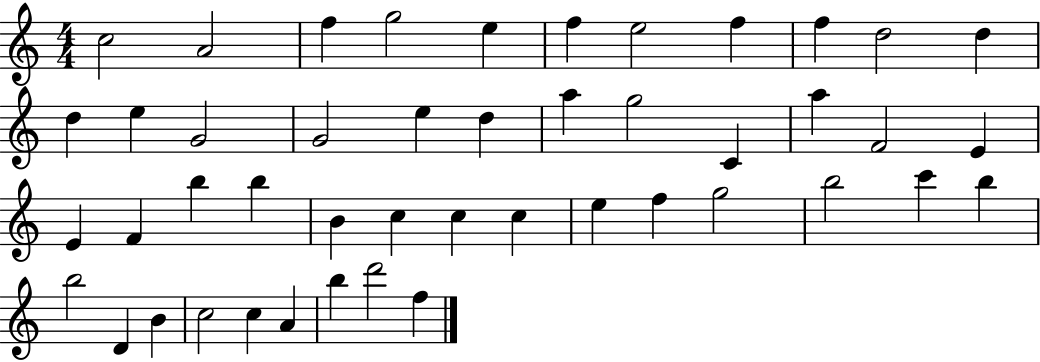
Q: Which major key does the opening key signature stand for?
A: C major